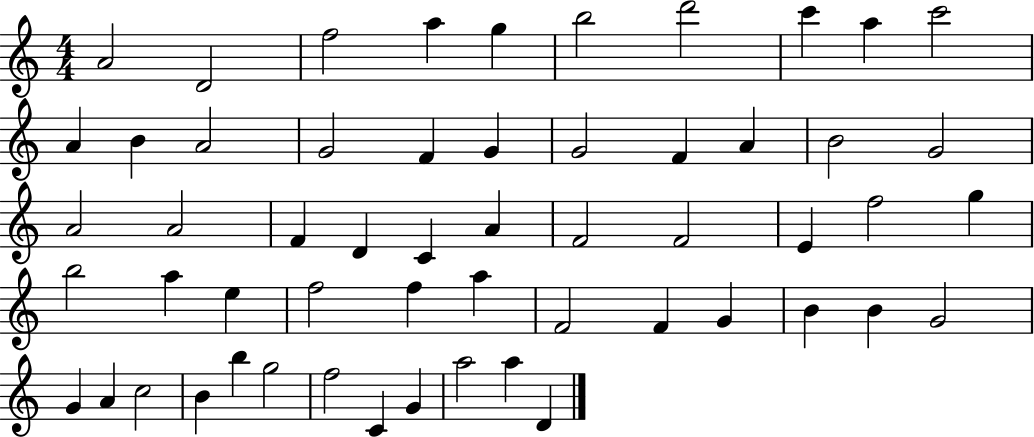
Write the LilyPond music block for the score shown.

{
  \clef treble
  \numericTimeSignature
  \time 4/4
  \key c \major
  a'2 d'2 | f''2 a''4 g''4 | b''2 d'''2 | c'''4 a''4 c'''2 | \break a'4 b'4 a'2 | g'2 f'4 g'4 | g'2 f'4 a'4 | b'2 g'2 | \break a'2 a'2 | f'4 d'4 c'4 a'4 | f'2 f'2 | e'4 f''2 g''4 | \break b''2 a''4 e''4 | f''2 f''4 a''4 | f'2 f'4 g'4 | b'4 b'4 g'2 | \break g'4 a'4 c''2 | b'4 b''4 g''2 | f''2 c'4 g'4 | a''2 a''4 d'4 | \break \bar "|."
}